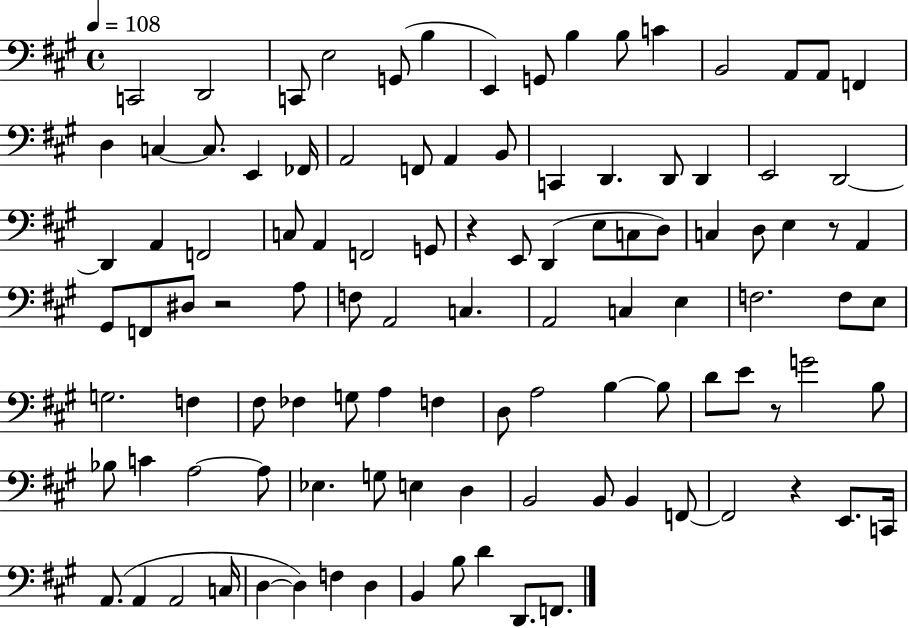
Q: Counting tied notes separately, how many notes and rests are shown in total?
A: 107